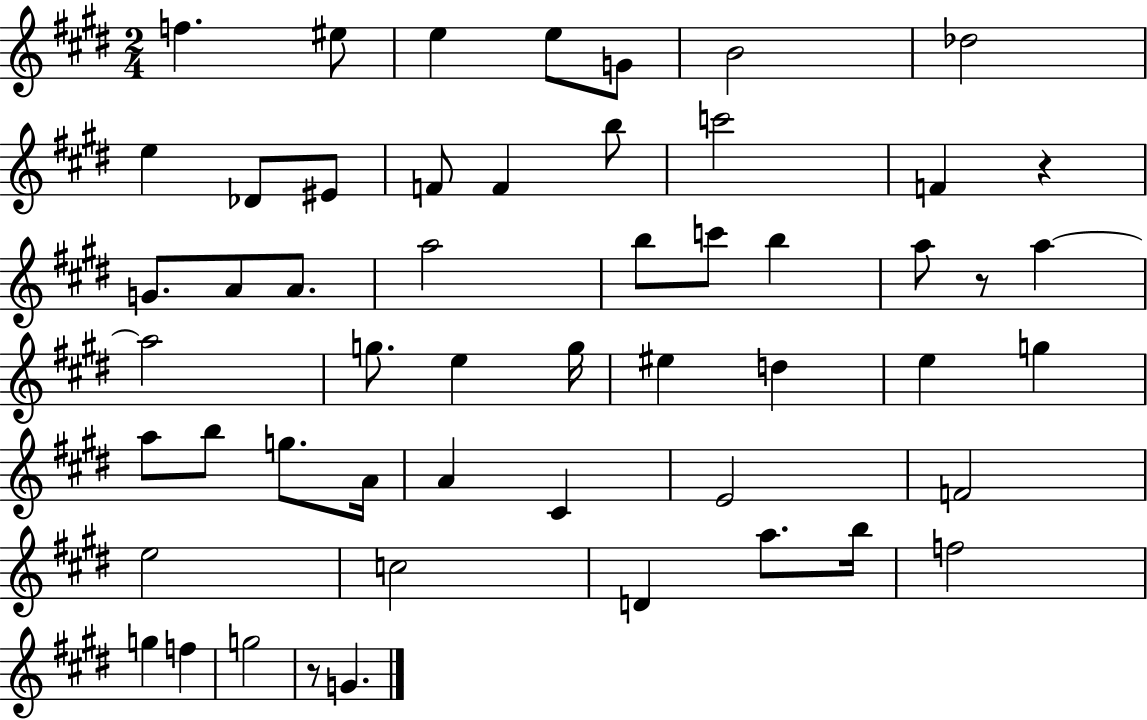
X:1
T:
M:2/4
L:1/8
K:E
=f3 ^e | e2 e =G | B4 | _d4 |
e2 _D ^E | =F =F2 b | =c'4 | =F2 z2 |
=G3/2 A A3/2 | a4 | b =c' b2 | a z a2- |
a4 | =g3/2 e2 =g/2 | ^e2 =d2 | e2 =g2 |
a b =g3/2 A/2 | A2 C2 | E4 | =F4 |
e4 | =c4 | =D2 a3/2 b/2 | =f4 |
=g2 =f2 | =g4 | z =G3 |]